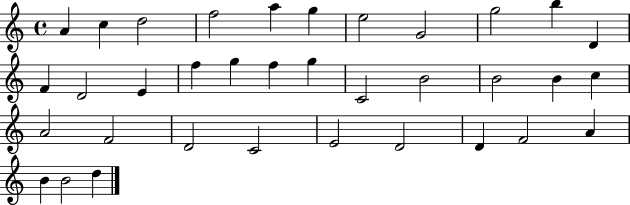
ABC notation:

X:1
T:
M:C
L:1/8
K:C
A2 c2 d4 | f4 a2 g2 | e4 G4 | g4 b2 D2 |
F2 D4 E2 | f2 g2 f2 g2 | C4 B4 | B4 B2 c2 |
A4 F4 | D4 C4 | E4 D4 | D2 F4 A2 |
B2 B4 d2 |]